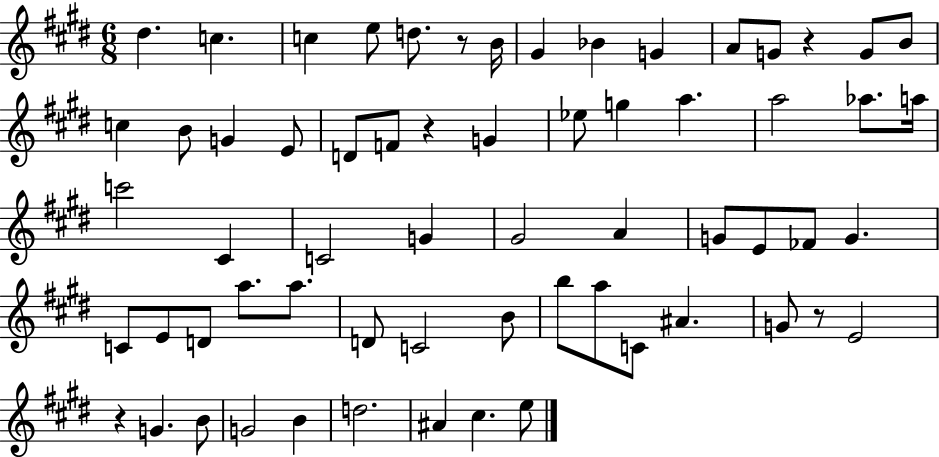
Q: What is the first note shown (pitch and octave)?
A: D#5